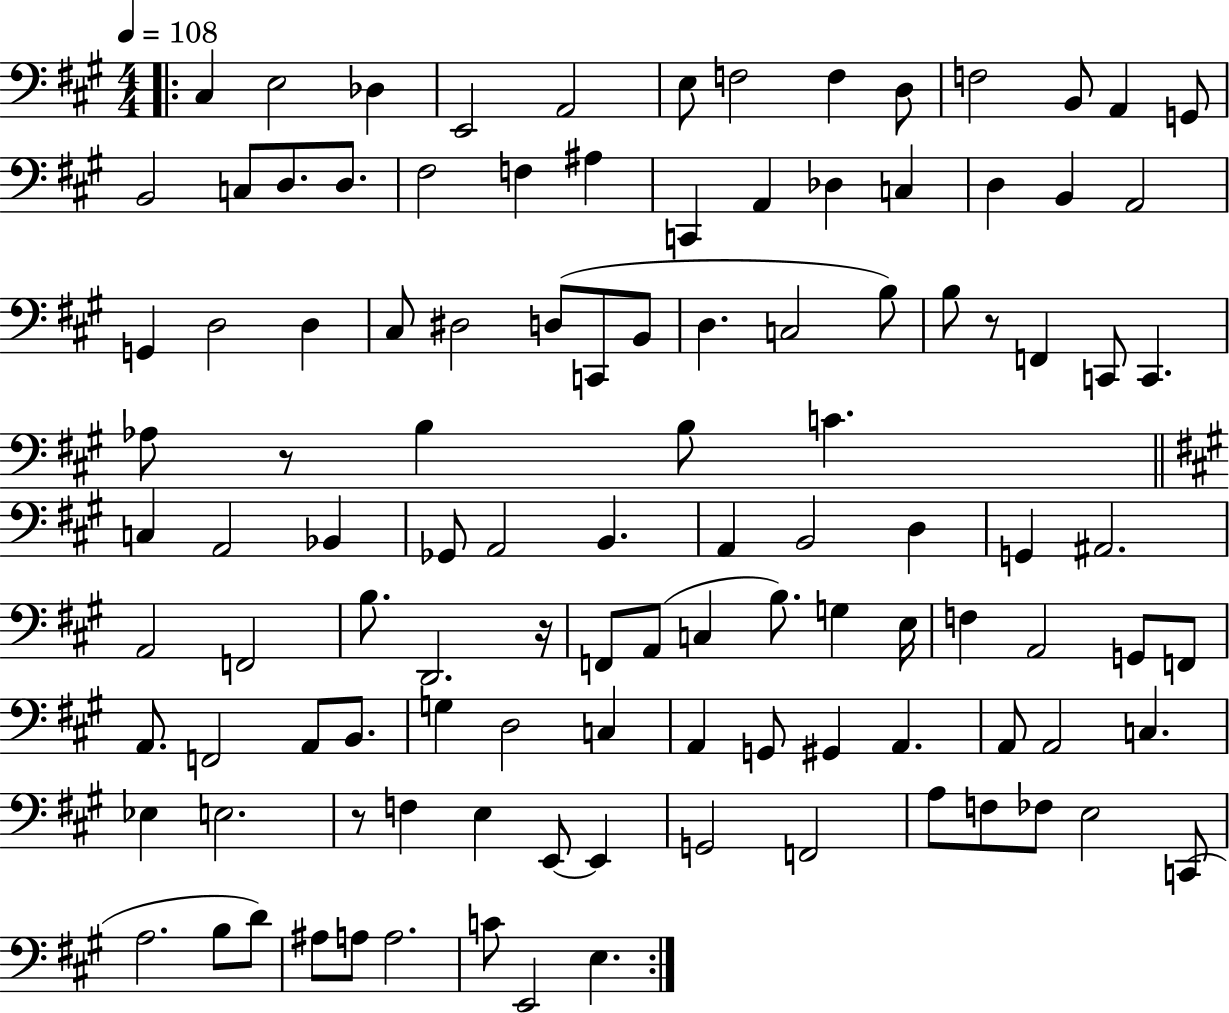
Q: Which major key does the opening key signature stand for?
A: A major